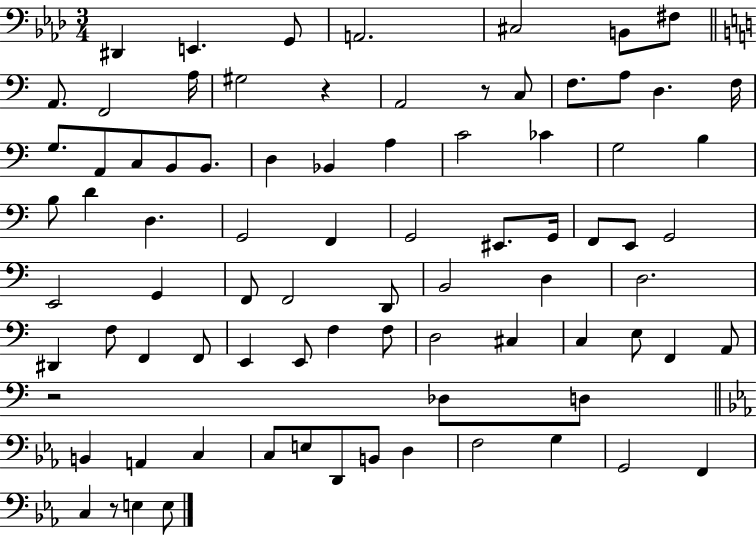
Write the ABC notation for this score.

X:1
T:
M:3/4
L:1/8
K:Ab clef=bass
^D,,2 =E,,3 G,, | =A,,6 | ^C,4 =B,, ^F, ||
K:Am clef=bass
A,,3/2 F,,4 A,/2 | ^G,4 z2 | A,,4 z C, | F,3/2 A, D,3 F,/2 |
G,3/2 A,, C, B,, B,,3/2 | D,2 _B,,2 A,2 | C4 _C2 | G,4 B,2 |
B, D2 D,3 | G,,4 F,,2 | G,,4 ^E,,3/2 G,,/2 | F,, E,, G,,4 |
E,,4 G,,2 | F,, F,,4 D,, | B,,4 D,2 | D,6 |
^D,,2 F, F,,2 F,, | E,,2 E,, F,2 F, | D,4 ^C,2 | C,2 E, F,,2 A,, |
z4 _D, =D, ||
K:Eb clef=bass
=B,,2 =A,,2 C,2 | C, =E, D,, =B,, D,2 | F,4 G,2 | G,,4 F,,2 |
C,2 z =E,2 =E, |]